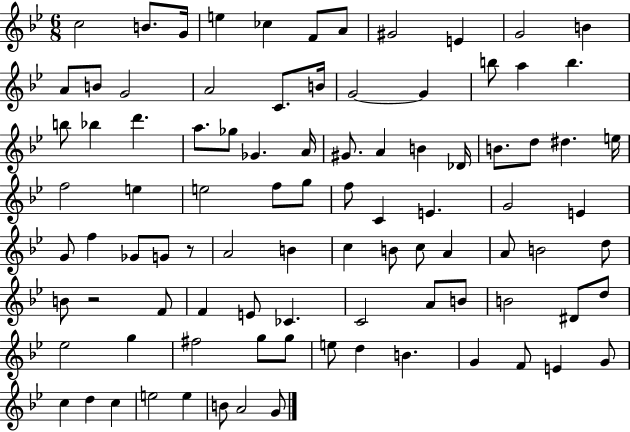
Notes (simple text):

C5/h B4/e. G4/s E5/q Cb5/q F4/e A4/e G#4/h E4/q G4/h B4/q A4/e B4/e G4/h A4/h C4/e. B4/s G4/h G4/q B5/e A5/q B5/q. B5/e Bb5/q D6/q. A5/e. Gb5/e Gb4/q. A4/s G#4/e. A4/q B4/q Db4/s B4/e. D5/e D#5/q. E5/s F5/h E5/q E5/h F5/e G5/e F5/e C4/q E4/q. G4/h E4/q G4/e F5/q Gb4/e G4/e R/e A4/h B4/q C5/q B4/e C5/e A4/q A4/e B4/h D5/e B4/e R/h F4/e F4/q E4/e Cb4/q. C4/h A4/e B4/e B4/h D#4/e D5/e Eb5/h G5/q F#5/h G5/e G5/e E5/e D5/q B4/q. G4/q F4/e E4/q G4/e C5/q D5/q C5/q E5/h E5/q B4/e A4/h G4/e